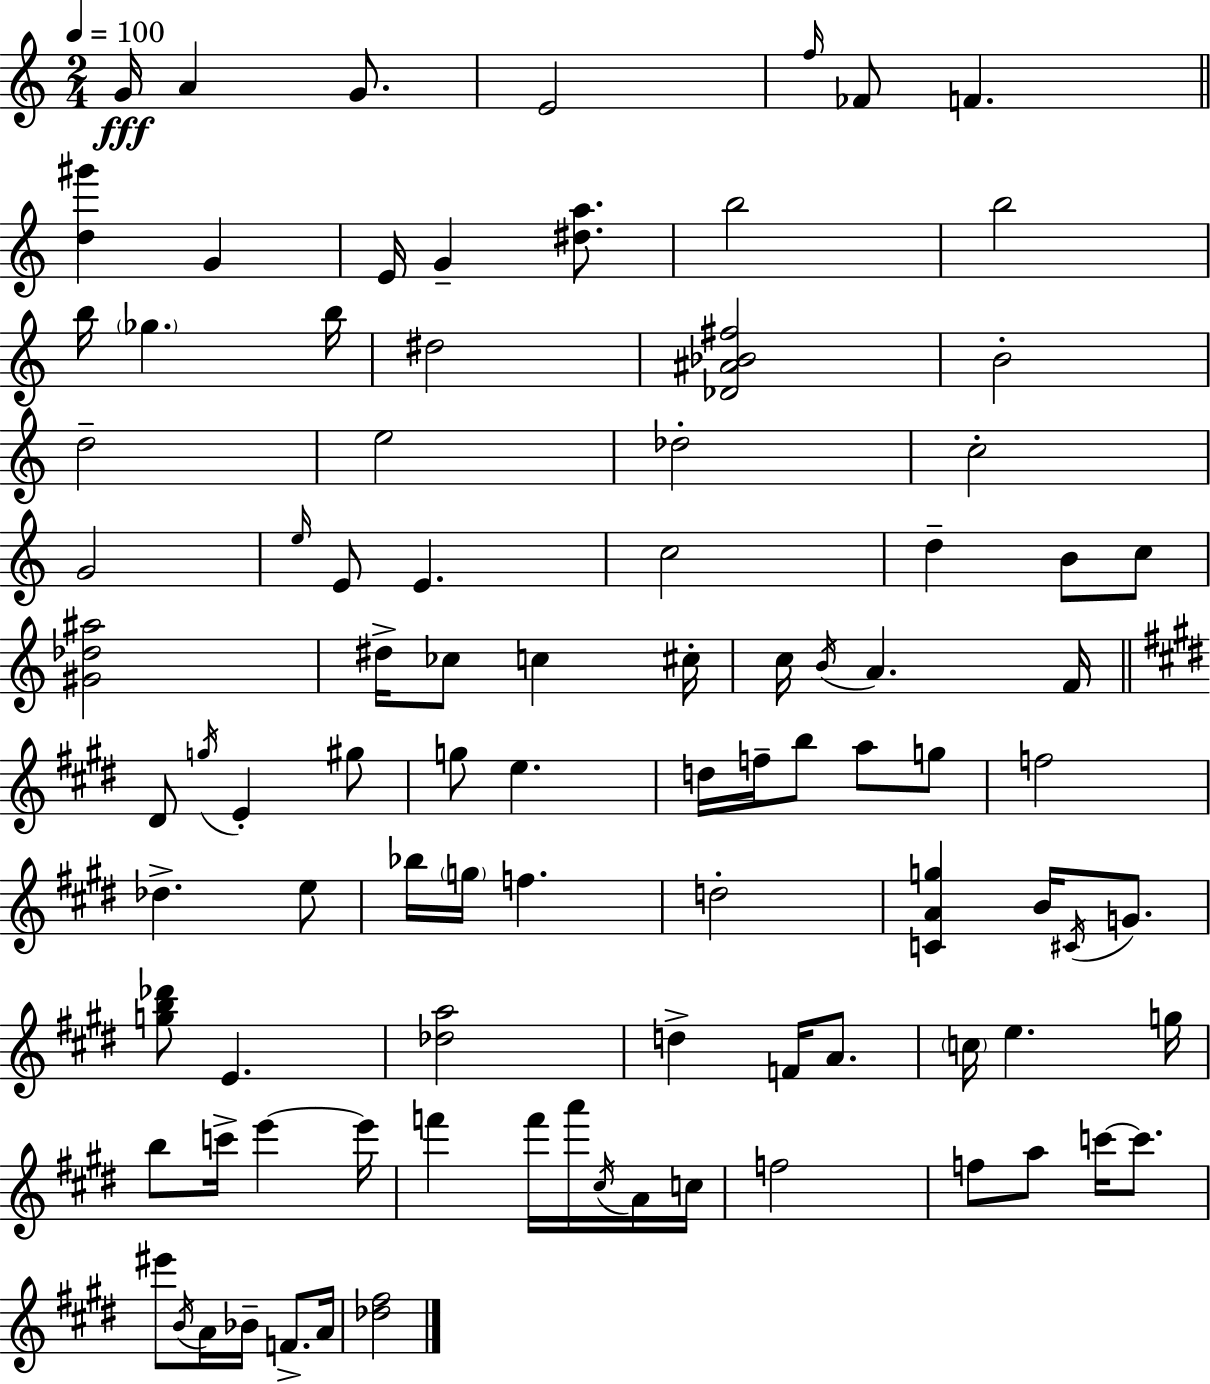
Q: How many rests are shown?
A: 0